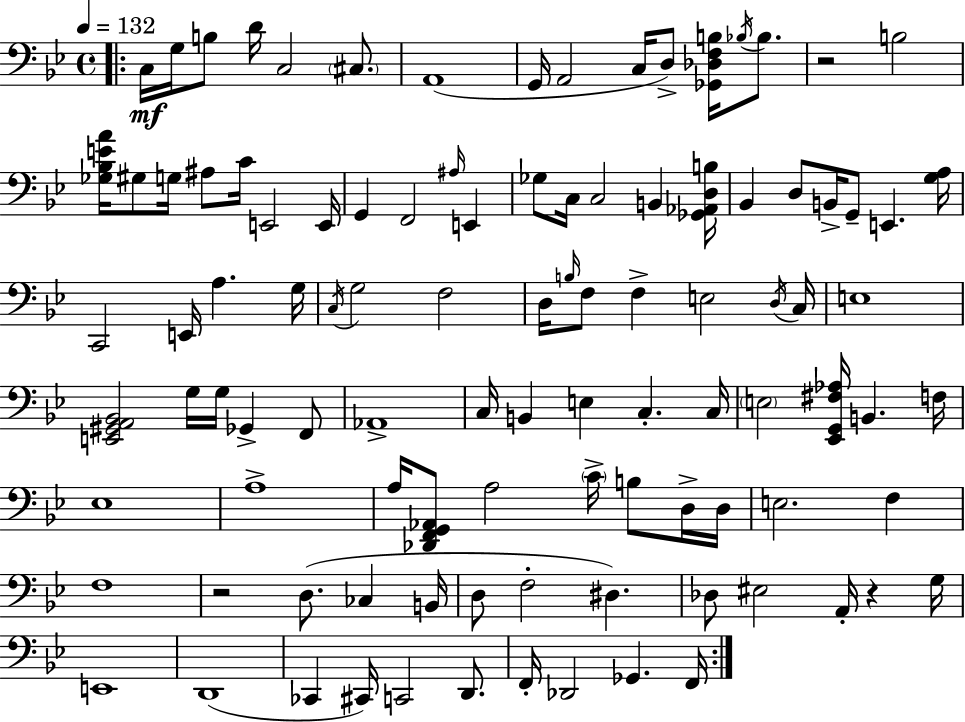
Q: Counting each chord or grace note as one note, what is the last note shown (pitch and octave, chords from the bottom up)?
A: F2